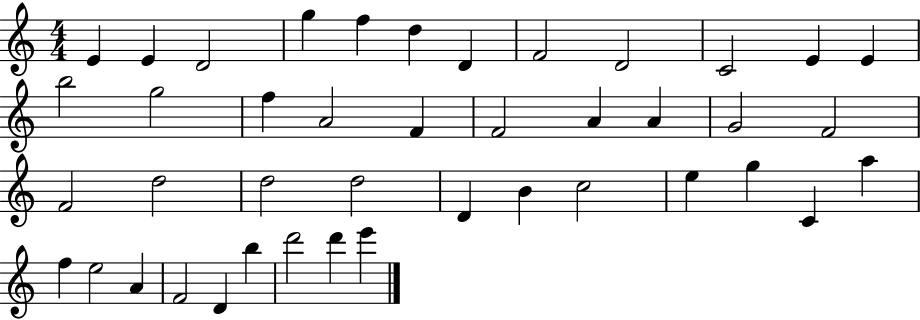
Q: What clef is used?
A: treble